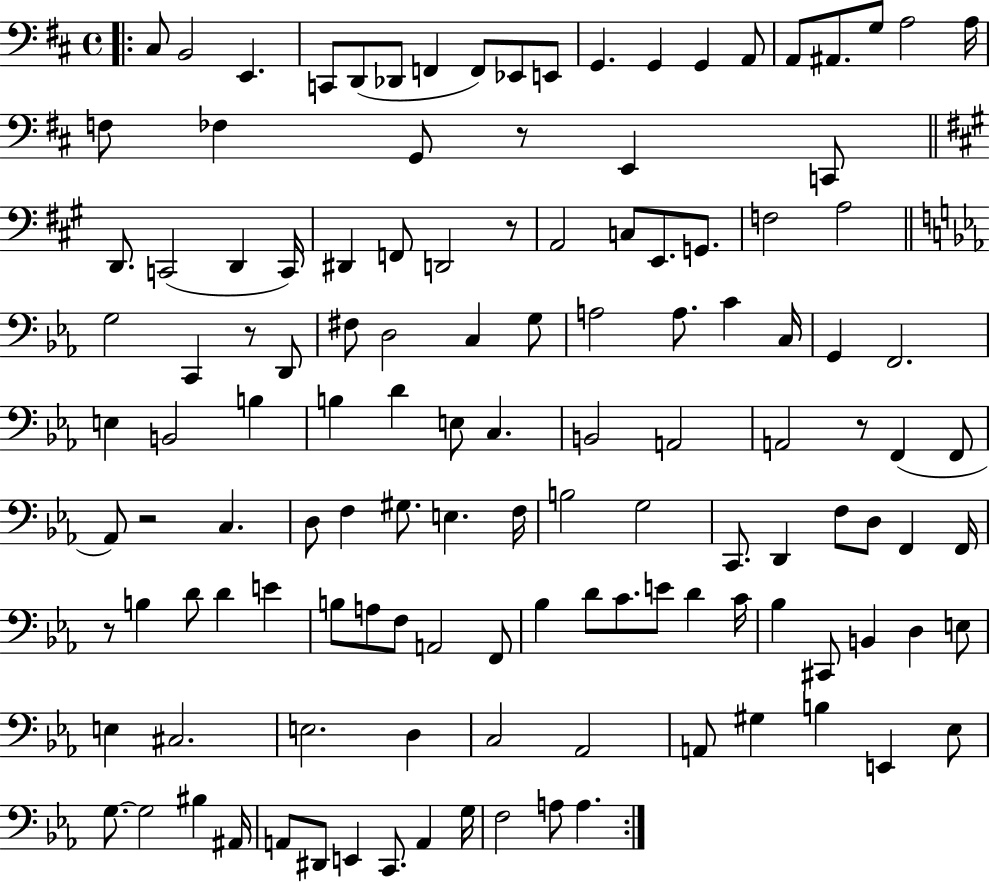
C#3/e B2/h E2/q. C2/e D2/e Db2/e F2/q F2/e Eb2/e E2/e G2/q. G2/q G2/q A2/e A2/e A#2/e. G3/e A3/h A3/s F3/e Fb3/q G2/e R/e E2/q C2/e D2/e. C2/h D2/q C2/s D#2/q F2/e D2/h R/e A2/h C3/e E2/e. G2/e. F3/h A3/h G3/h C2/q R/e D2/e F#3/e D3/h C3/q G3/e A3/h A3/e. C4/q C3/s G2/q F2/h. E3/q B2/h B3/q B3/q D4/q E3/e C3/q. B2/h A2/h A2/h R/e F2/q F2/e Ab2/e R/h C3/q. D3/e F3/q G#3/e. E3/q. F3/s B3/h G3/h C2/e. D2/q F3/e D3/e F2/q F2/s R/e B3/q D4/e D4/q E4/q B3/e A3/e F3/e A2/h F2/e Bb3/q D4/e C4/e. E4/e D4/q C4/s Bb3/q C#2/e B2/q D3/q E3/e E3/q C#3/h. E3/h. D3/q C3/h Ab2/h A2/e G#3/q B3/q E2/q Eb3/e G3/e. G3/h B#3/q A#2/s A2/e D#2/e E2/q C2/e. A2/q G3/s F3/h A3/e A3/q.